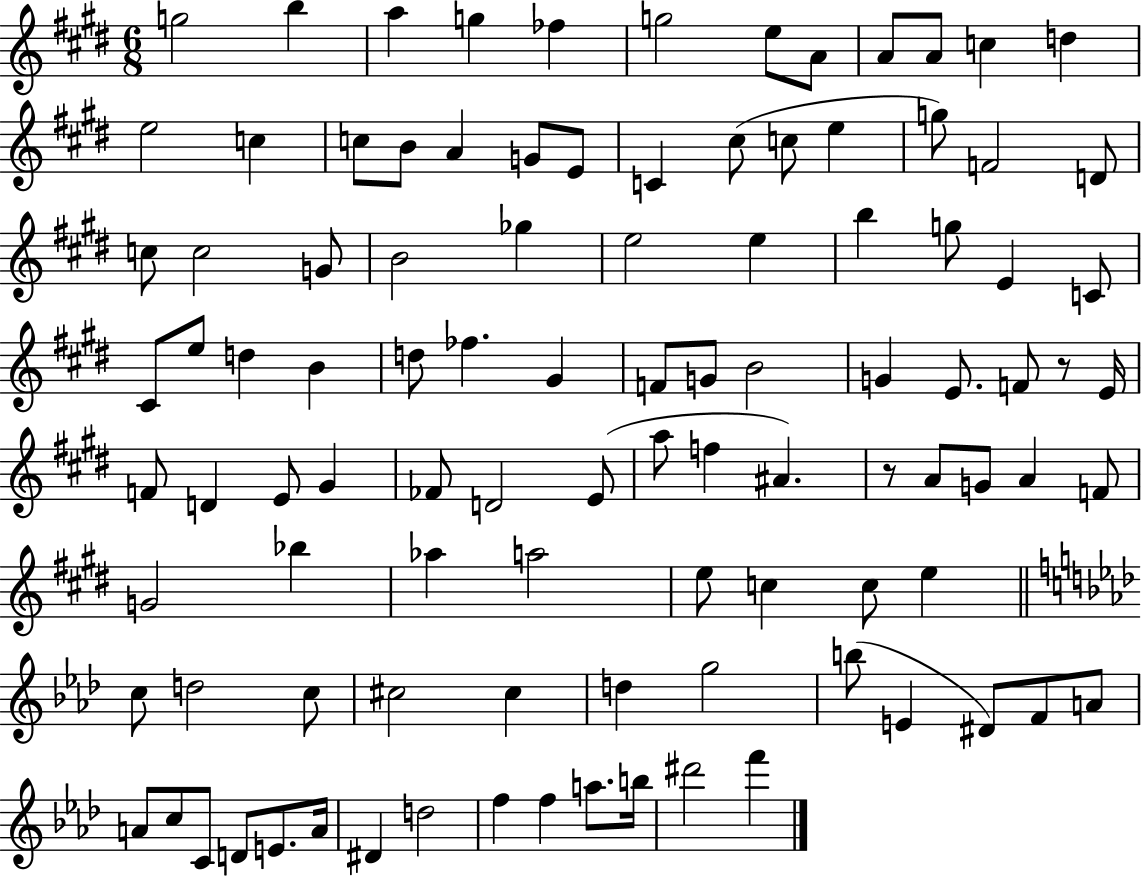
X:1
T:
M:6/8
L:1/8
K:E
=g4 b2 | a2 =g2 _f2 | =g4 e A | A A =c2 =d2 |
e4 =c2 | =c B A2 =G E | =C2 (^c =c e2 | =g) =F4 =D |
=c =c4 =G | B4 _g2 | e4 e2 | b2 =g E2 =C |
C e =d2 B2 | =d _f3 G2 | =F =G B4 | =G2 E3/2 =F z E/2 |
=F =D2 E G2 | _F =D4 (E | a =f2 ^A3) | z A =G A2 =F |
=G4 _b2 | _a2 =a4 | e =c2 =c e2 ||
K:Ab
c =d4 c | ^c4 ^c2 | =d2 g4 | (=b =E2 ^D) F =A |
=A c C =D =E3/2 =A/2 | ^D2 =d4 | f2 f2 =a3/2 =b/2 | ^d'4 f'2 |]